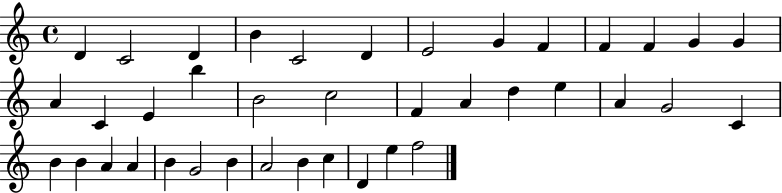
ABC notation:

X:1
T:
M:C
L:1/8
K:C
D2 C4 D2 | B2 C4 D2 | E4 G2 F2 | F2 F2 G2 G2 |
A2 C2 E2 b2 | B4 c4 | F2 A2 d2 e2 | A2 G4 C2 |
B2 B2 A2 A2 | B2 G4 B2 | A4 B2 c2 | D2 e2 f4 |]